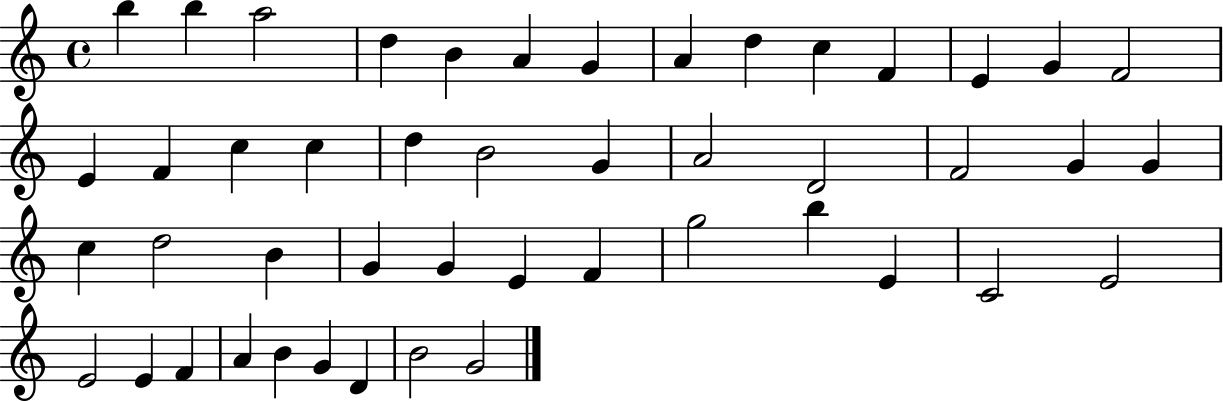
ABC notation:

X:1
T:
M:C
L:1/8
K:C
b2 b2 a4 | d2 B2 A2 G2 | A2 d2 c2 F2 | E2 G2 F4 |
E2 F2 c2 c2 | d2 B4 G2 | A4 D4 | F4 G2 G2 |
c2 d4 B2 | G2 G2 E2 F2 | g4 b2 E2 | C4 E4 |
E4 E2 F2 | A2 B2 G2 D2 | B4 G4 |]